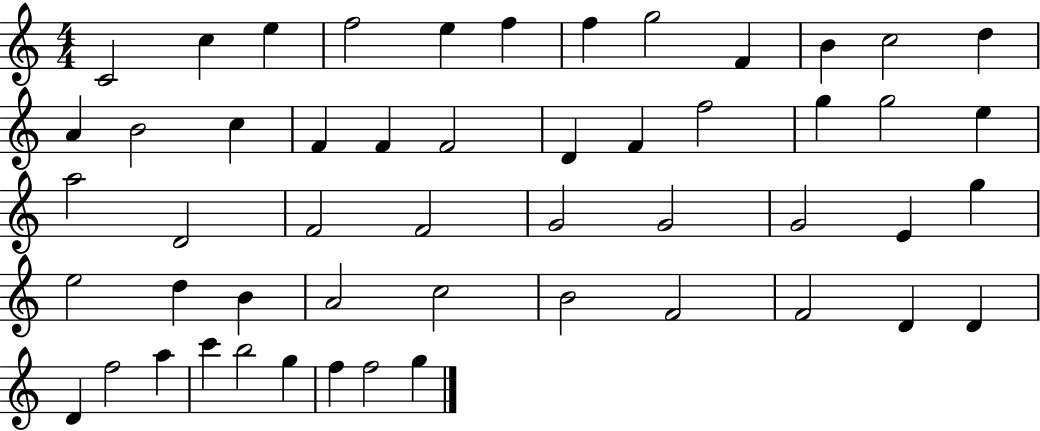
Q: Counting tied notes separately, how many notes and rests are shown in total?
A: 52